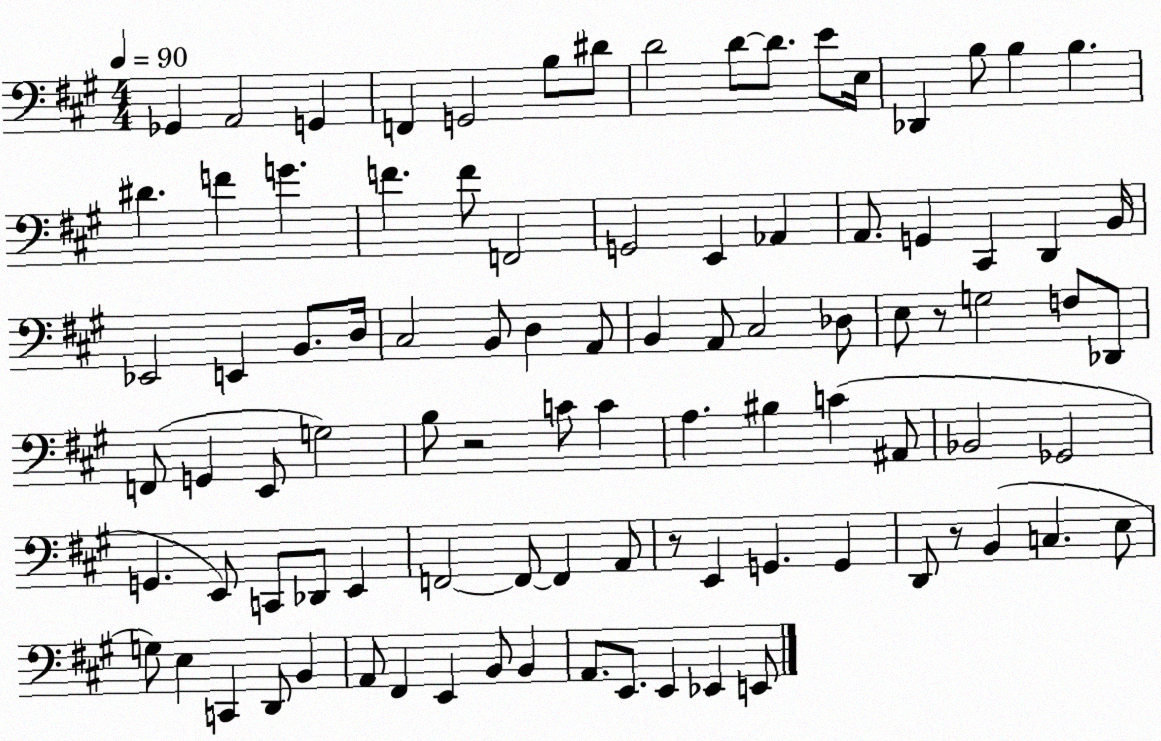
X:1
T:
M:4/4
L:1/8
Q:1/4=90
K:A clef=bass
_G,,2 A,,4 =G,,2 | =F,,2 =G,,4 B, ^D | D4 D- D3/2 E E,/2 | _D,,2 B, B,2 B,3 |
^D3 =F2 =G3 | =F3 =F =F,,4 | =G,,4 E,,2 _A,,2 | A,,3/2 =G,,2 C,,2 D,,2 B,,/2 |
_E,,4 =E,,2 B,,3/2 D,/2 | C,4 B,, D,2 A,, | B,,2 A,, C,4 _D, | E, z =G,4 =F, _D,, |
(=F,, =G,,2 E,, =G,4) | B, z4 =C =C2 | A,3 ^B,2 (=C2 ^A,, | _B,,4 _G,,4 |
=G,,3 E,,) =C,, _D,, E,,2 | =F,,4- =F,,- =F,,2 A,, | z E,,2 =G,,3 =G,,2 | D,, z (B,,2 =C,3 E, |
=G,) E,2 =C,,2 D,, B,,2 | A,, F,,2 E,,2 B,, B,,2 | A,,3/2 E,,3/2 E,,2 _E,,2 =E,, |]